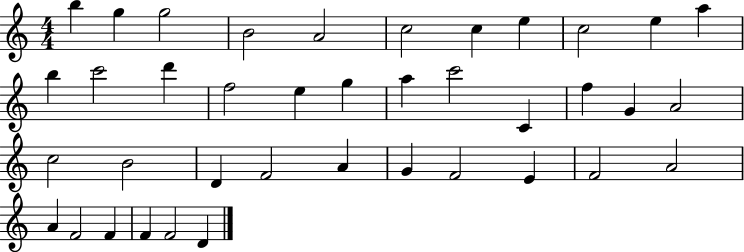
X:1
T:
M:4/4
L:1/8
K:C
b2 g2 g4 | B4 A4 | c4 c2 e2 | c4 e2 a2 |
b2 c'4 d'2 | f4 e2 g2 | a2 c'4 C2 | f2 G2 A4 |
c4 B4 | D2 F4 A2 | G2 F4 E2 | F4 A4 |
A2 F4 F2 | F2 F4 D2 |]